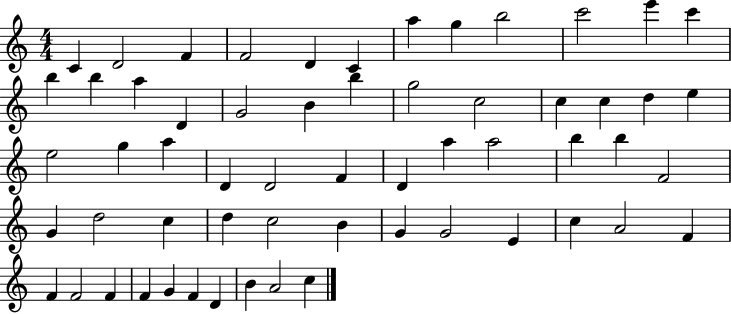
C4/q D4/h F4/q F4/h D4/q C4/q A5/q G5/q B5/h C6/h E6/q C6/q B5/q B5/q A5/q D4/q G4/h B4/q B5/q G5/h C5/h C5/q C5/q D5/q E5/q E5/h G5/q A5/q D4/q D4/h F4/q D4/q A5/q A5/h B5/q B5/q F4/h G4/q D5/h C5/q D5/q C5/h B4/q G4/q G4/h E4/q C5/q A4/h F4/q F4/q F4/h F4/q F4/q G4/q F4/q D4/q B4/q A4/h C5/q